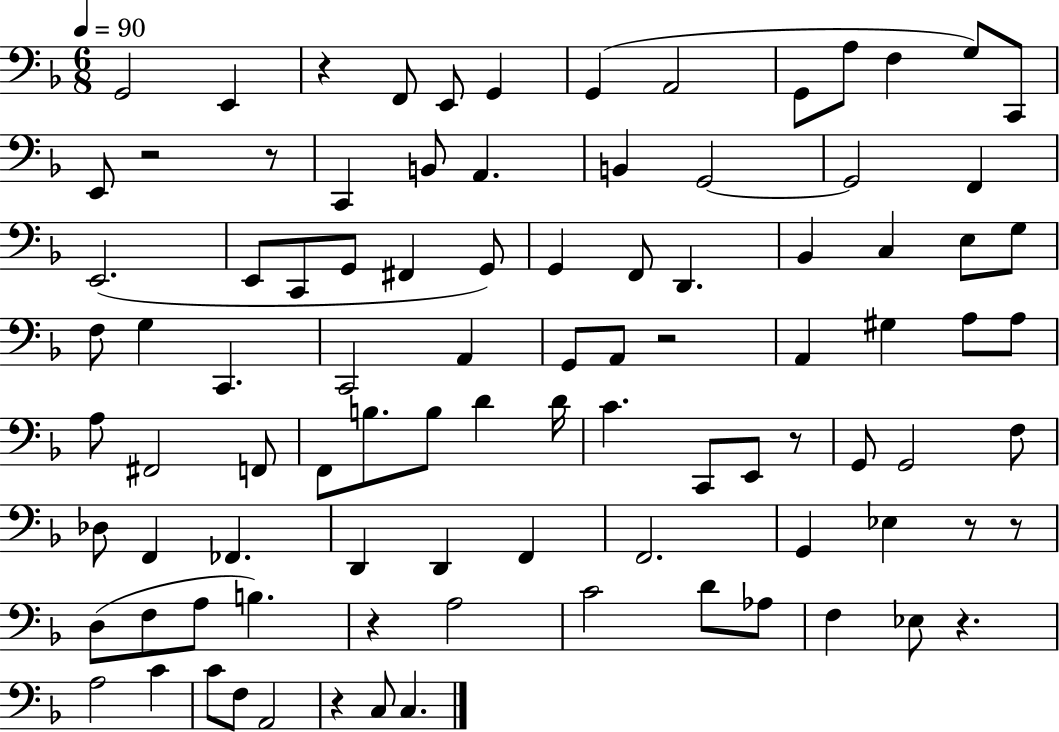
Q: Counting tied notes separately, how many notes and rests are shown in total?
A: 94